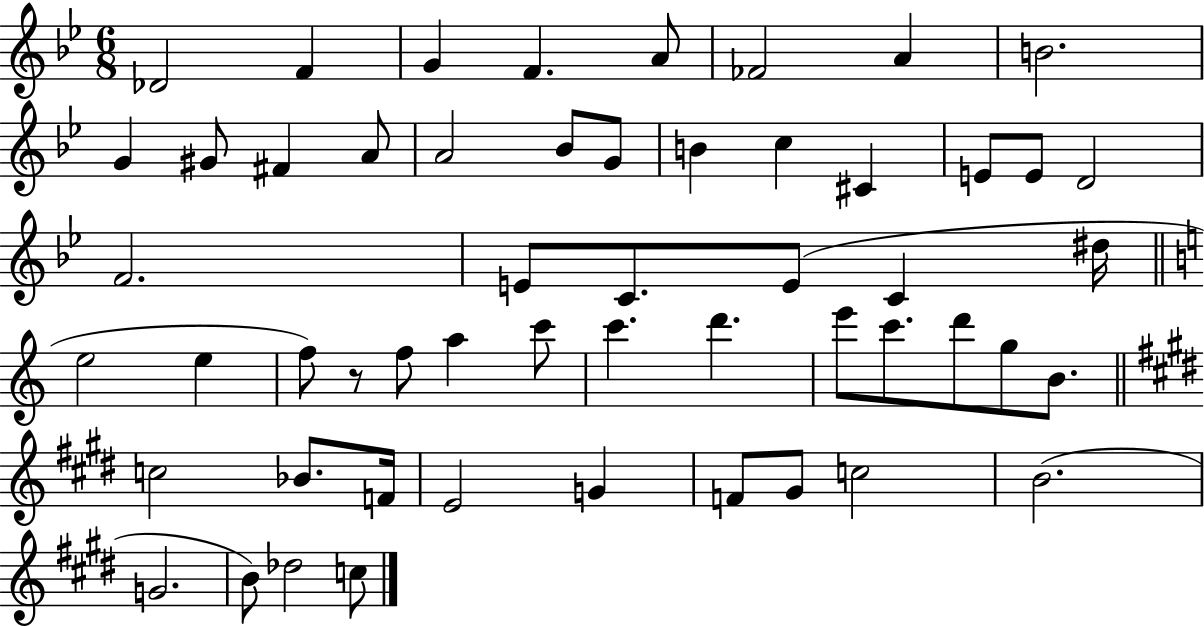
Db4/h F4/q G4/q F4/q. A4/e Fb4/h A4/q B4/h. G4/q G#4/e F#4/q A4/e A4/h Bb4/e G4/e B4/q C5/q C#4/q E4/e E4/e D4/h F4/h. E4/e C4/e. E4/e C4/q D#5/s E5/h E5/q F5/e R/e F5/e A5/q C6/e C6/q. D6/q. E6/e C6/e. D6/e G5/e B4/e. C5/h Bb4/e. F4/s E4/h G4/q F4/e G#4/e C5/h B4/h. G4/h. B4/e Db5/h C5/e